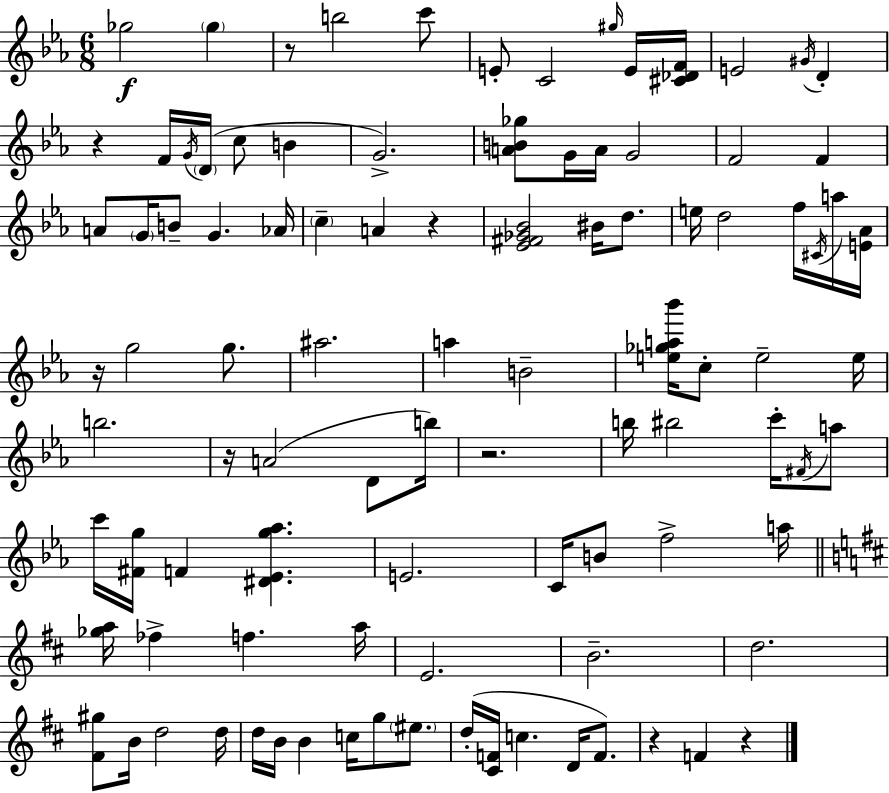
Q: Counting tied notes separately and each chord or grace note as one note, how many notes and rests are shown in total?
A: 98